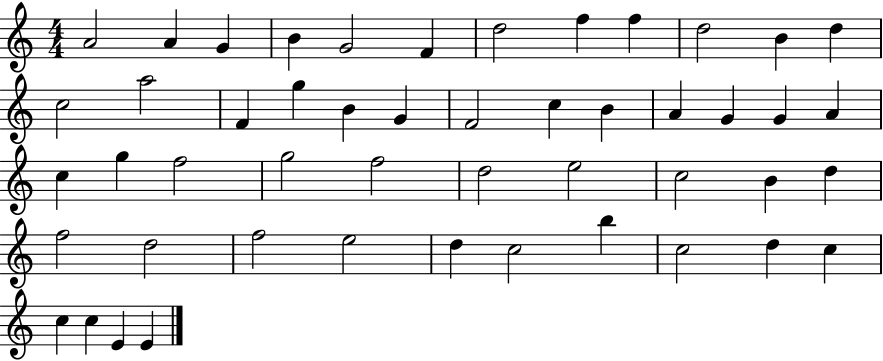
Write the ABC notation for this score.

X:1
T:
M:4/4
L:1/8
K:C
A4 A2 G2 | B2 G4 F2 | d4 f2 f2 | d4 B2 d2 |
c4 a4 | F2 g2 B2 G2 | F4 c2 B2 | A2 G2 G2 A2 |
c2 g2 f4 | g4 f4 | d4 e4 | c4 B2 d2 |
f4 d4 | f4 e4 | d2 c4 b2 | c4 d2 c2 |
c2 c2 E2 E2 |]